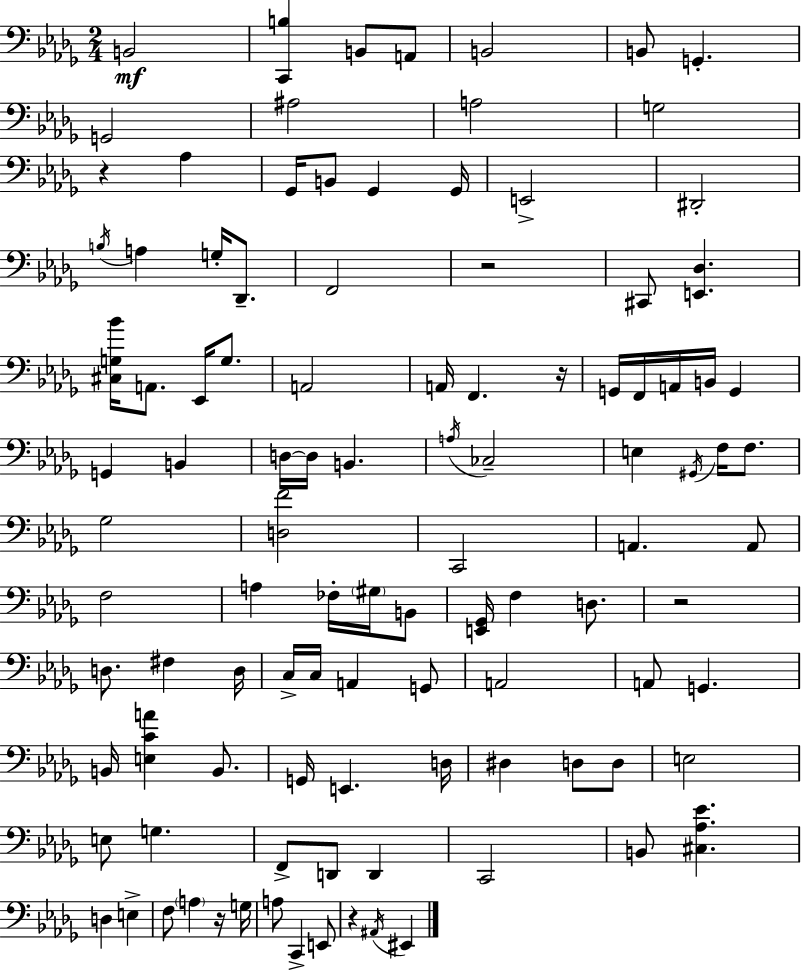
{
  \clef bass
  \numericTimeSignature
  \time 2/4
  \key bes \minor
  b,2\mf | <c, b>4 b,8 a,8 | b,2 | b,8 g,4.-. | \break g,2 | ais2 | a2 | g2 | \break r4 aes4 | ges,16 b,8 ges,4 ges,16 | e,2-> | dis,2-. | \break \acciaccatura { b16 } a4 g16-. des,8.-- | f,2 | r2 | cis,8 <e, des>4. | \break <cis g bes'>16 a,8. ees,16 g8. | a,2 | a,16 f,4. r16 | g,16 f,16 a,16 b,16 g,4 | \break g,4 b,4 | d16~ d16 b,4. | \acciaccatura { a16 } ces2-- | e4 \acciaccatura { gis,16 } f16 f8. | \break ges2 | <d f'>2 | c,2 | a,4. a,8 | \break f2 | a4 fes16-. \parenthesize gis16 b,8 | <e, ges,>16 f4 d8. | r2 | \break d8. fis4 d16 | c16-> c16 a,4 g,8 | a,2 | a,8 g,4. | \break b,16 <e c' a'>4 b,8. | g,16 e,4. d16 | dis4 d8 d8 | e2 | \break e8 g4. | f,8-> d,8 d,4 | c,2 | b,8 <cis aes ees'>4. | \break d4 e4-> | f8 \parenthesize a4 r16 g16 | a8 c,4-> e,8 | r4 \acciaccatura { ais,16 } eis,4 | \break \bar "|."
}